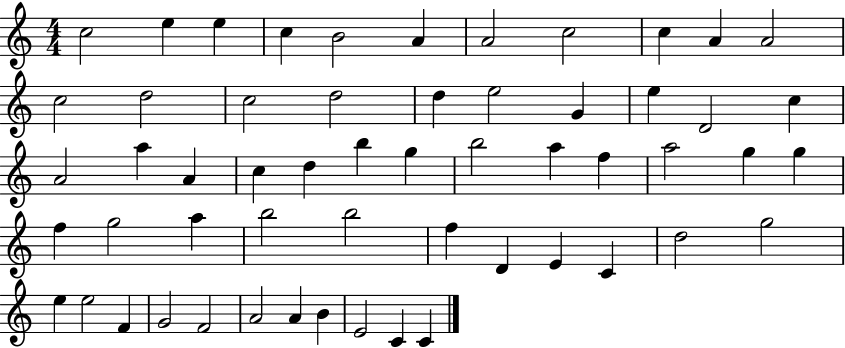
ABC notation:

X:1
T:
M:4/4
L:1/8
K:C
c4 e2 e2 | c2 B4 A2 | A4 c4 | c2 A2 A4 |
c4 d4 | c4 d4 | d2 e4 G2 | e2 D4 c2 |
A4 a2 A2 | c2 d2 b2 g2 | b4 a2 f2 | a4 g2 g2 |
f2 g4 a2 | b4 b4 | f2 D2 E2 C2 | d4 g4 |
e2 e4 F2 | G4 F4 | A4 A2 B2 | E4 C2 C2 |]